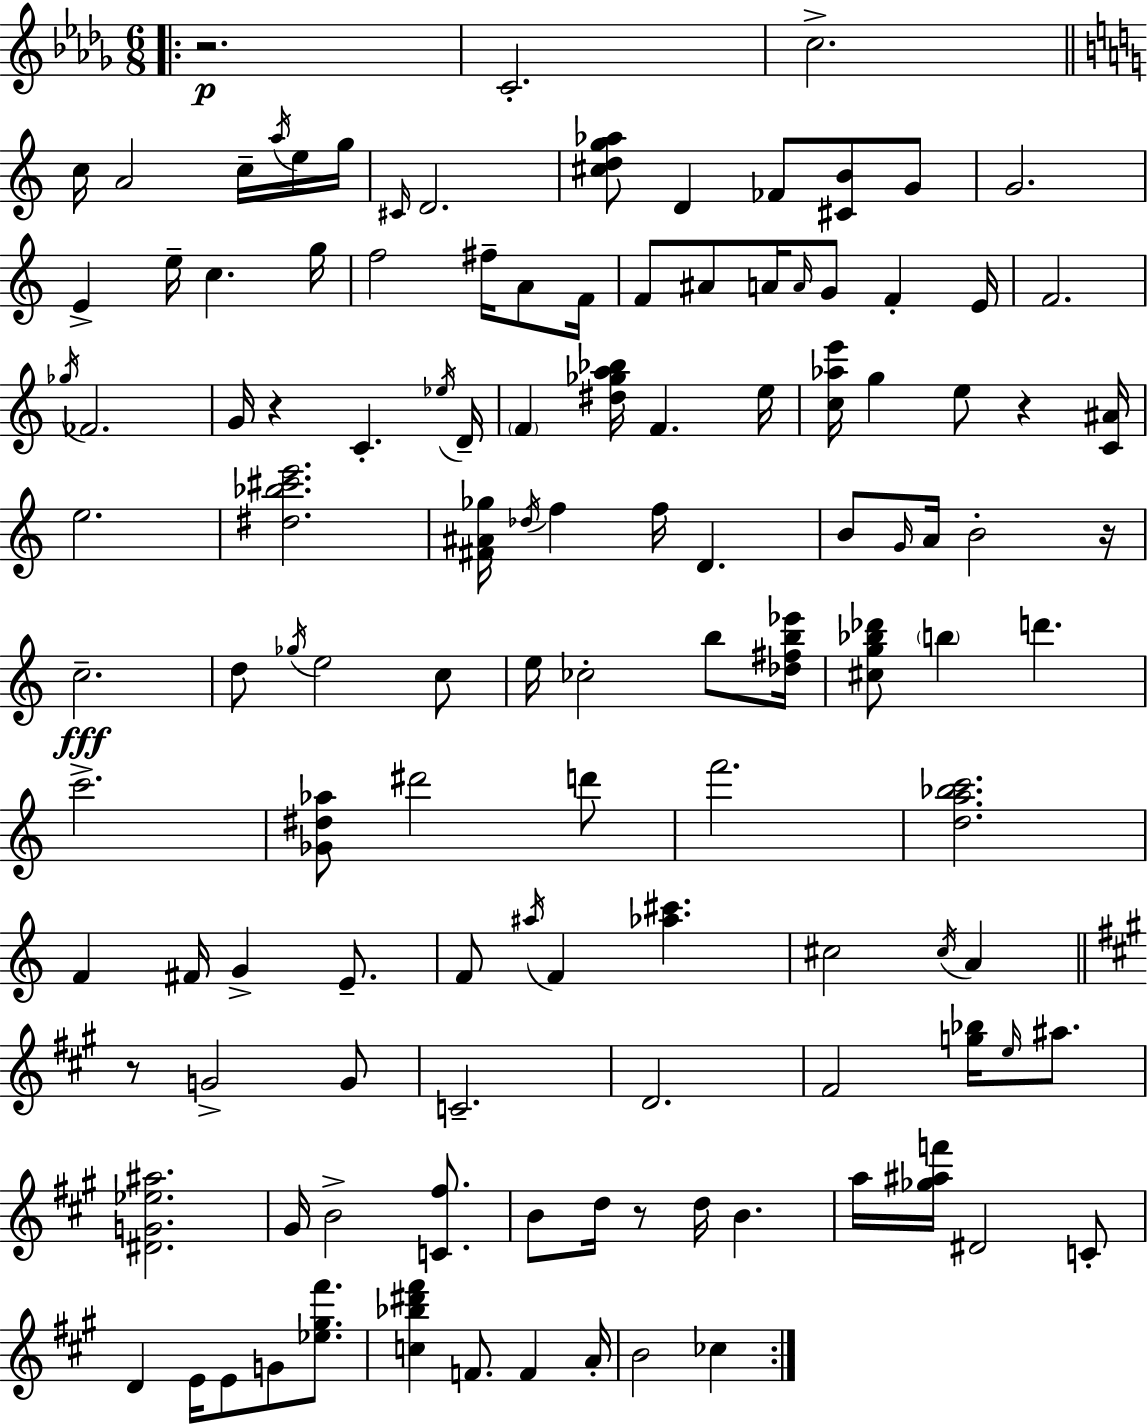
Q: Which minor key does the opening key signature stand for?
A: Bb minor